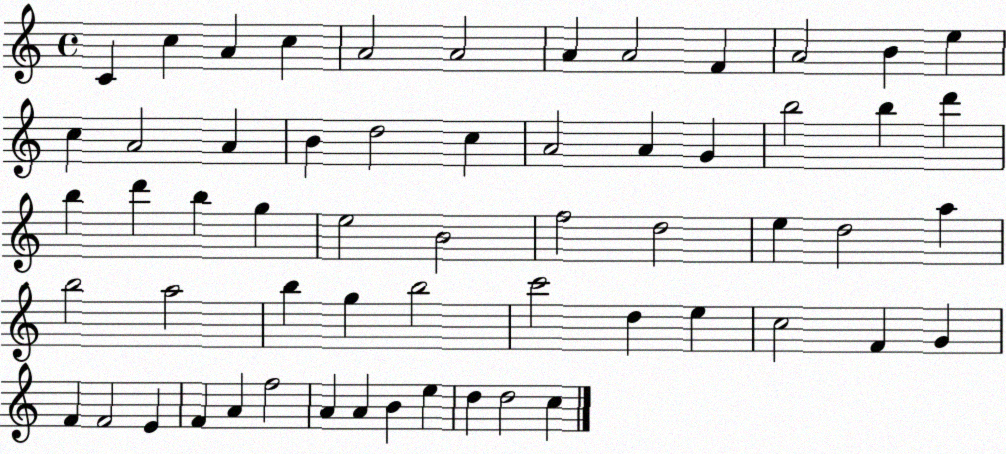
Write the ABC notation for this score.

X:1
T:
M:C
L:1/8
K:C
C2 c2 A2 c2 | A4 A4 | A2 A4 F2 | A4 B2 e2 |
c2 A4 A2 | B2 d4 c2 | A4 A2 G2 | b4 b2 d'2 |
b2 d'2 b2 g2 | e4 B4 | f4 d4 | e2 d4 a2 |
b4 a4 | b2 g2 b4 | c'4 d2 e2 | c4 F2 G2 |
F2 F4 E2 | F2 A2 f4 | A2 A2 B2 e2 | d2 d4 c2 |]